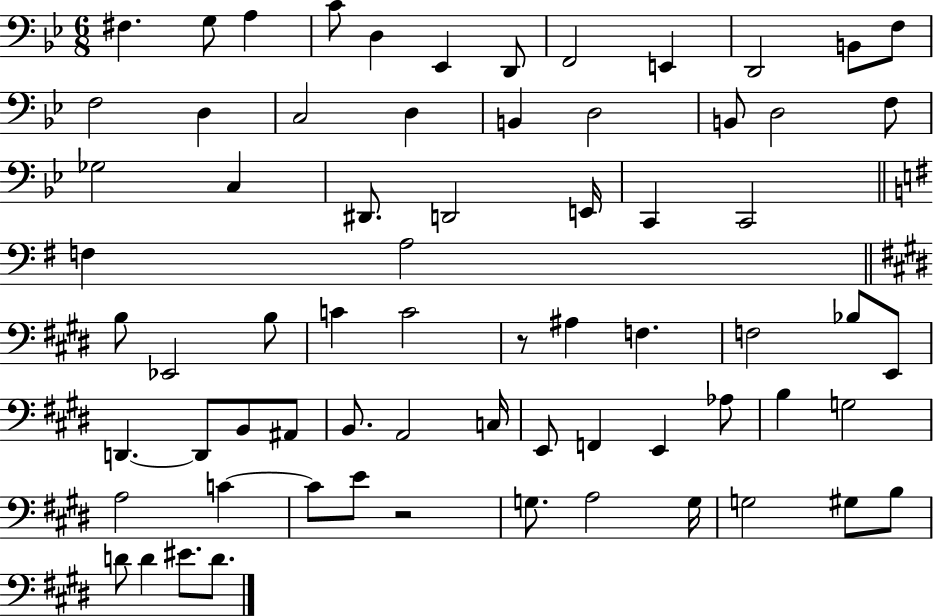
{
  \clef bass
  \numericTimeSignature
  \time 6/8
  \key bes \major
  fis4. g8 a4 | c'8 d4 ees,4 d,8 | f,2 e,4 | d,2 b,8 f8 | \break f2 d4 | c2 d4 | b,4 d2 | b,8 d2 f8 | \break ges2 c4 | dis,8. d,2 e,16 | c,4 c,2 | \bar "||" \break \key g \major f4 a2 | \bar "||" \break \key e \major b8 ees,2 b8 | c'4 c'2 | r8 ais4 f4. | f2 bes8 e,8 | \break d,4.~ d,8 b,8 ais,8 | b,8. a,2 c16 | e,8 f,4 e,4 aes8 | b4 g2 | \break a2 c'4~ | c'8 e'8 r2 | g8. a2 g16 | g2 gis8 b8 | \break d'8 d'4 eis'8. d'8. | \bar "|."
}